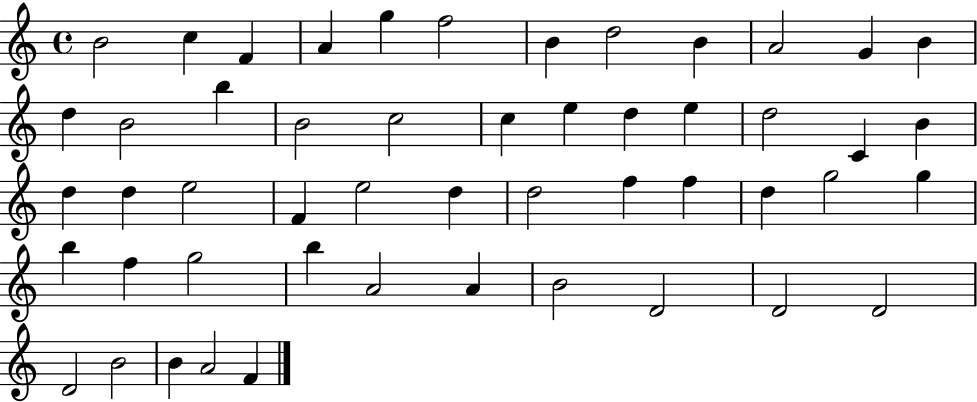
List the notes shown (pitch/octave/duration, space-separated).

B4/h C5/q F4/q A4/q G5/q F5/h B4/q D5/h B4/q A4/h G4/q B4/q D5/q B4/h B5/q B4/h C5/h C5/q E5/q D5/q E5/q D5/h C4/q B4/q D5/q D5/q E5/h F4/q E5/h D5/q D5/h F5/q F5/q D5/q G5/h G5/q B5/q F5/q G5/h B5/q A4/h A4/q B4/h D4/h D4/h D4/h D4/h B4/h B4/q A4/h F4/q